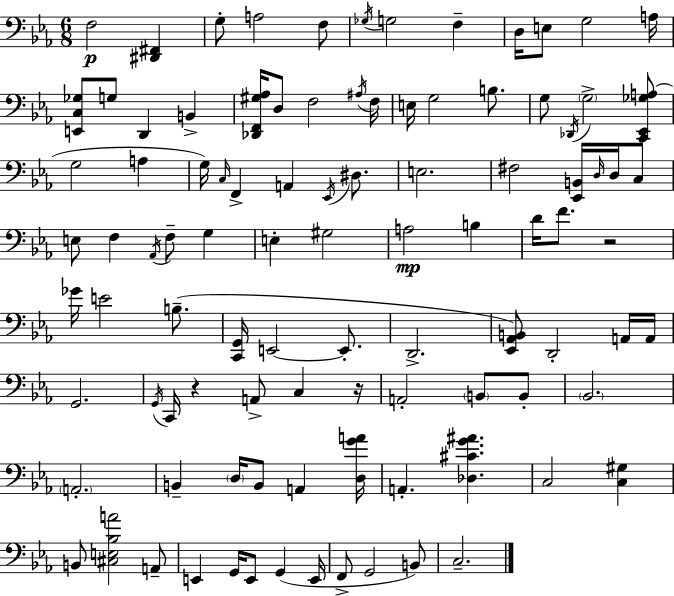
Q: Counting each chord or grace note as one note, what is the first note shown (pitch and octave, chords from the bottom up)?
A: F3